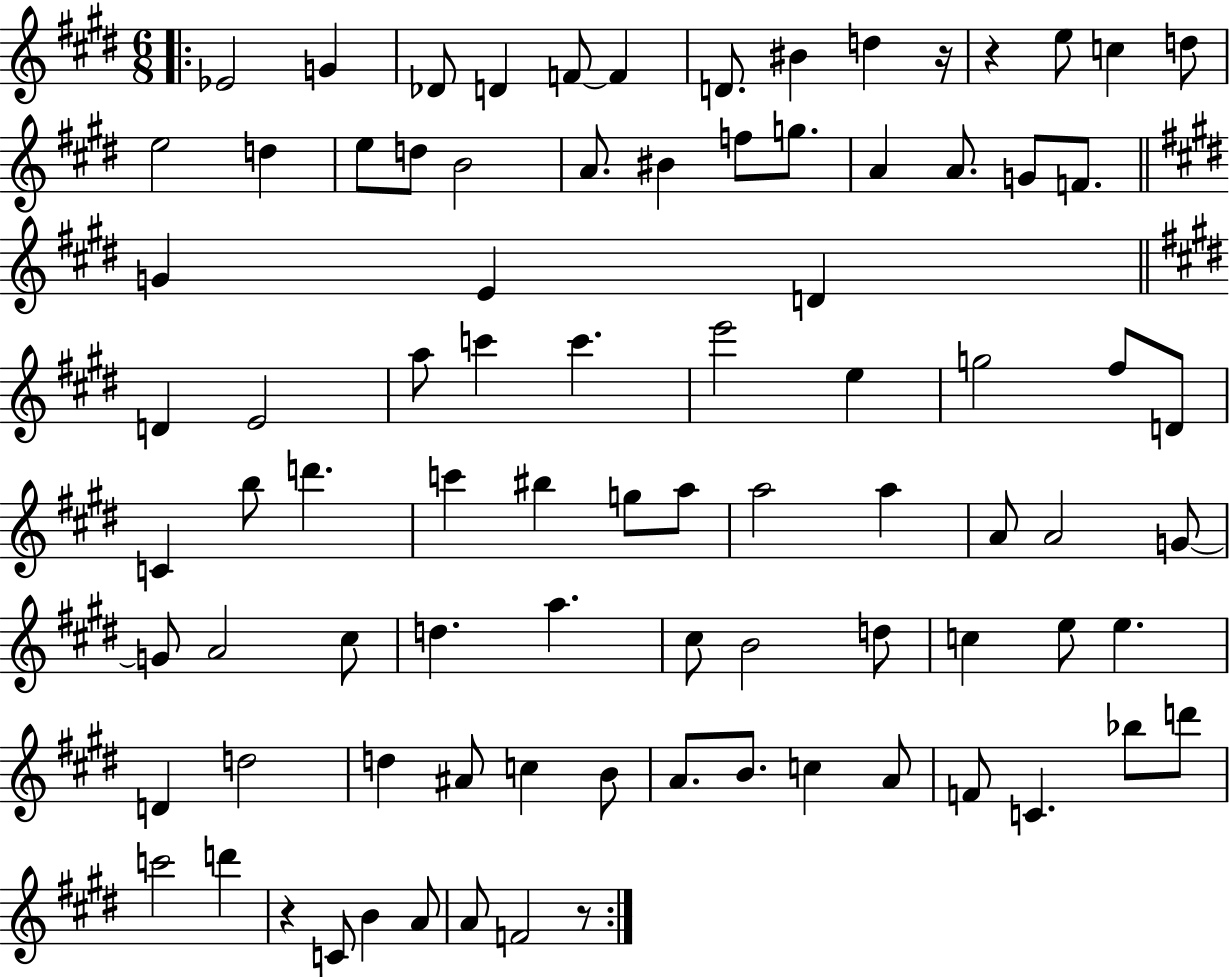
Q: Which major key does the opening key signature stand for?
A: E major